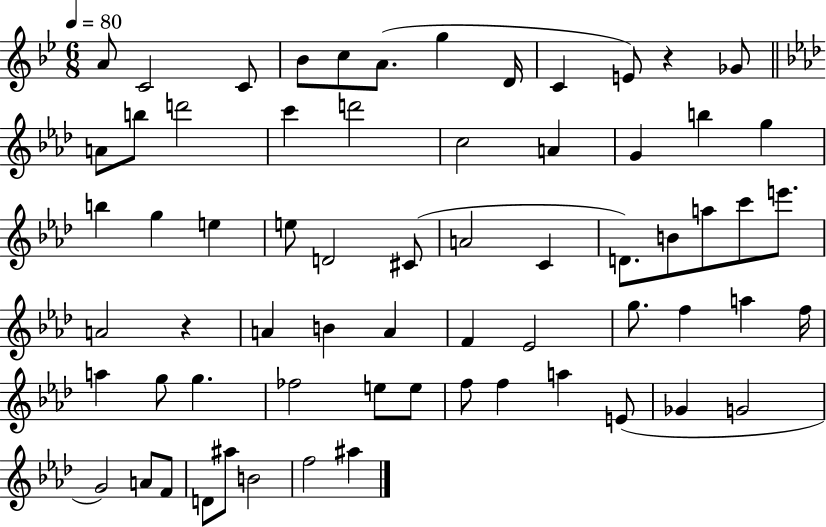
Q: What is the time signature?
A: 6/8